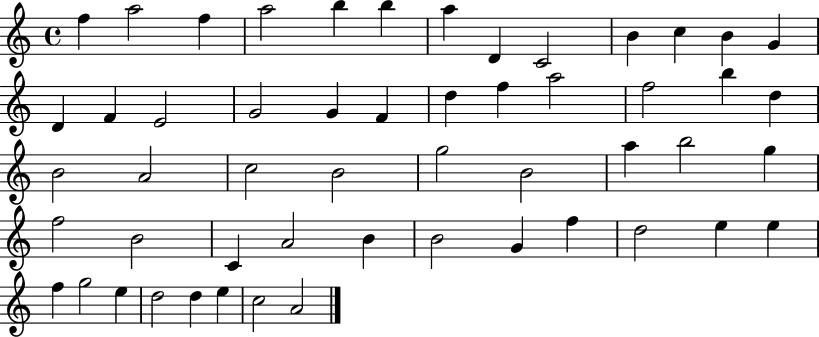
X:1
T:
M:C
L:1/8
K:C
f2 a4 f2 | a4 b2 b2 | a2 D2 C4 | B2 c2 B2 G2 |
D2 F2 E4 | G4 G2 F2 | d2 f2 a4 | f4 b2 d2 |
B4 A4 | c4 B4 | g4 B4 | a2 b4 g2 |
f4 B4 | C2 A4 B2 | B4 G2 f2 | d4 e2 e2 |
f2 g4 e2 | d4 d2 e2 | c4 A4 |]